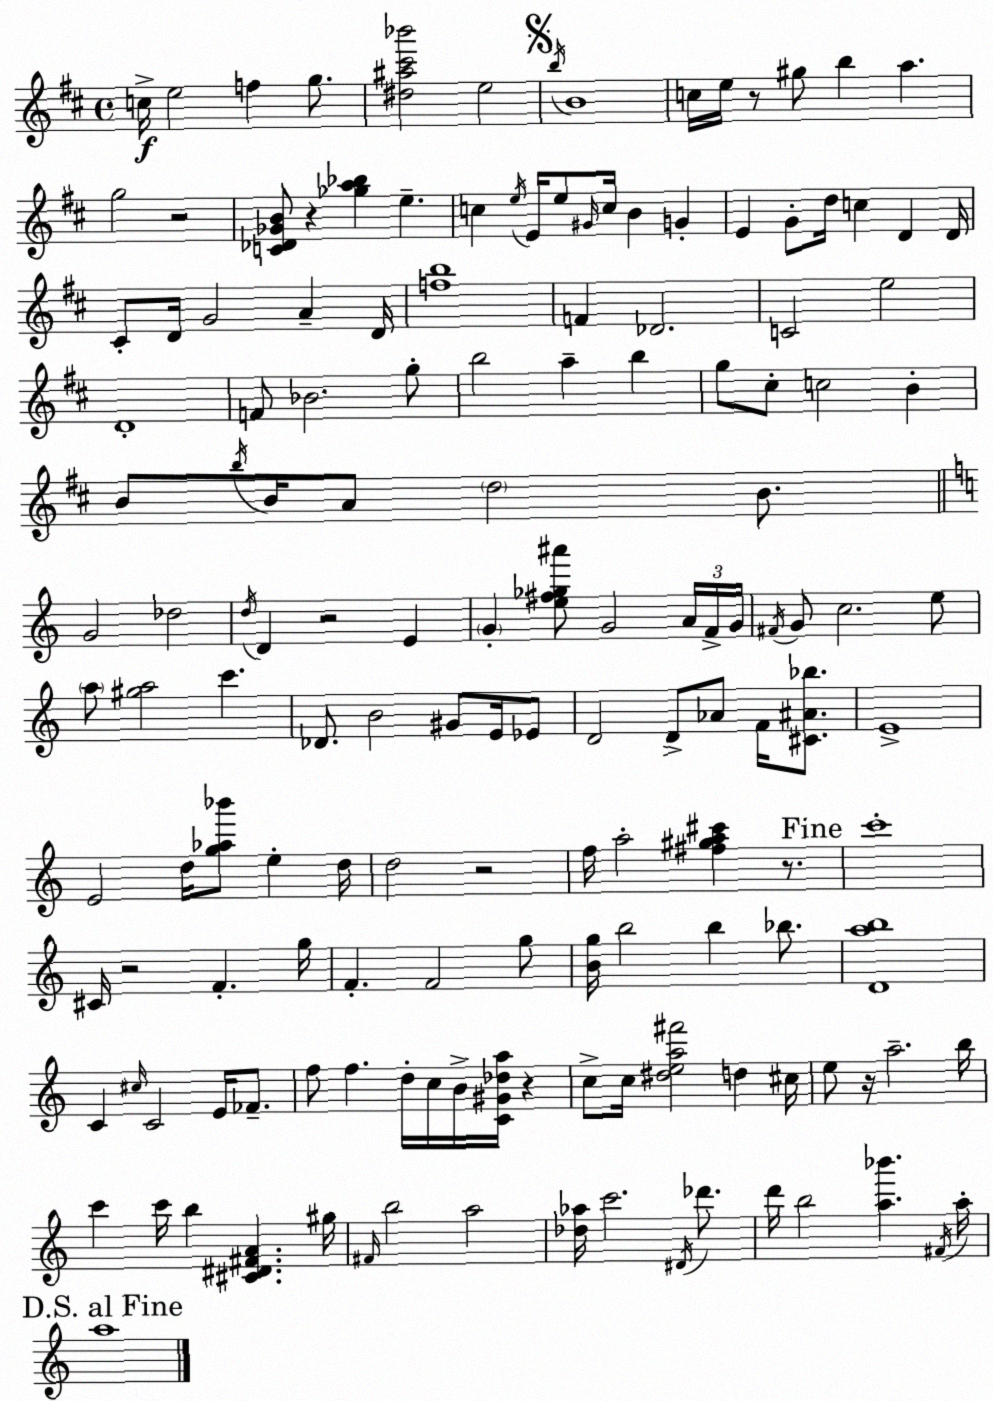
X:1
T:
M:C
L:1/8
K:D
!f!!accent!=c/2 e4 =f2 g3/2 | [^d^ac'_b']4 e4 !segno!| {/b/2} B8 | =c/2 e/2 z ^g b2 a3 |
g4 z4 | [=C_D_GB] z2 [_ga_b]2 !tenuto!e3 | =c2 {/e/2} E/2 e {^G/2} =c/2 B2 .=G2 | E2 .G d/2 =c2 D2 D/2 |
.C D/2 G4 !tenuto!A2 D/2 | [=fb]8 | =F2 _D6 | =C4 e4 |
.D8 | =F _B6 .g | b4 !tenuto!a2 b2 | g .c =c4 .B2 |
B {/b/2} B/2 A d4 B3/2 ||
K:Am
G4 _d4 | {/d/2} D2 z4 E2 | .G2 [e^f_g^a'] =G4 (3=A/2 !accent!=F/2 =G/2 | {/^F/2} G c6 e |
a [^ga]4 c'3 | _D3/2 B4 ^G E/2 _E | D4 !accent!D _A F/2 [^C^A_b]3/2 | !accent!E8 |
E4 d/2 [g_a_b'] .e2 d/2 | d4 z4 | f/2 .a4 [^f^ga^c']2 z3/2 "^Fine"| .c'8 |
^C/2 z4 .F3 g/2 | .F3 F4 g | [Bg]/2 b4 b2 _b3/2 | [Dab]8 |
C2 {^c/2} =C4 E/2 !tenuto!_F3/2 | f f3 .d/2 c/2 !accent!B/2 [C^G_da]/2 z2 | !accent!c c/2 [^dea^f']4 =d2 ^c/2 | e z/2 !tenuto!a6 b/2 |
c'2 c'/2 b2 [^C^D^FA]3 ^g/2 | {^F/2} b4 a4 | [_d_a]/2 c'6 {/^D/2} _d'3/2 | d'/2 b4 [a_b']3 {/^F/2} .a/2 |
a8 "^D.S. al Fine"|]